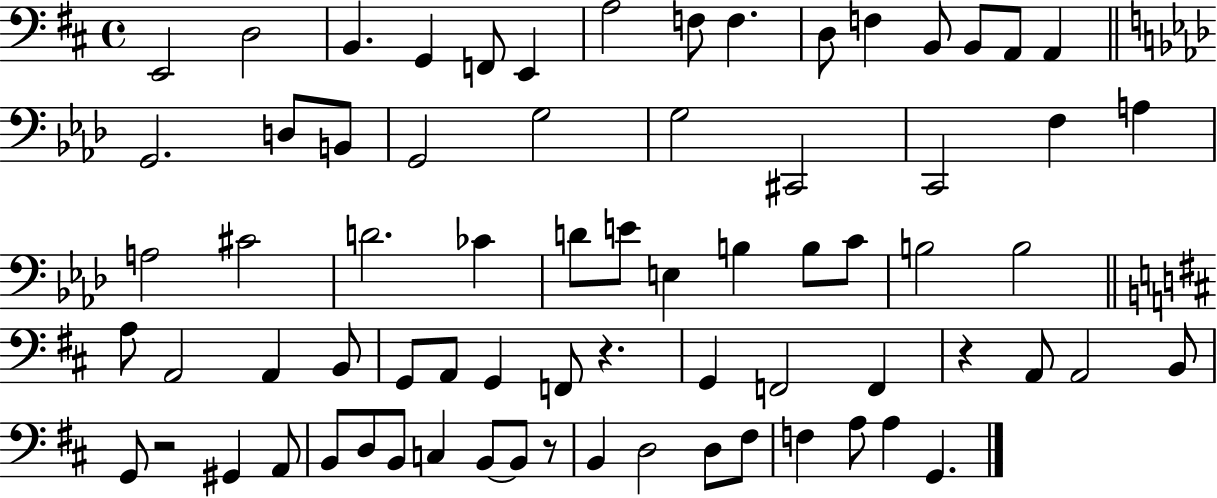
E2/h D3/h B2/q. G2/q F2/e E2/q A3/h F3/e F3/q. D3/e F3/q B2/e B2/e A2/e A2/q G2/h. D3/e B2/e G2/h G3/h G3/h C#2/h C2/h F3/q A3/q A3/h C#4/h D4/h. Cb4/q D4/e E4/e E3/q B3/q B3/e C4/e B3/h B3/h A3/e A2/h A2/q B2/e G2/e A2/e G2/q F2/e R/q. G2/q F2/h F2/q R/q A2/e A2/h B2/e G2/e R/h G#2/q A2/e B2/e D3/e B2/e C3/q B2/e B2/e R/e B2/q D3/h D3/e F#3/e F3/q A3/e A3/q G2/q.